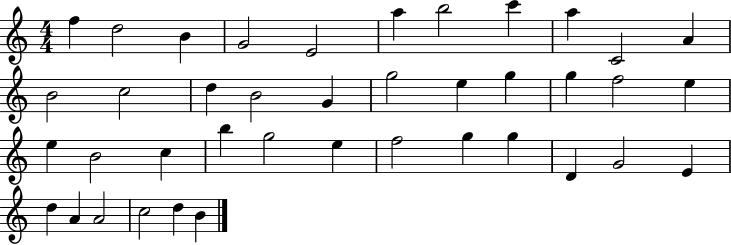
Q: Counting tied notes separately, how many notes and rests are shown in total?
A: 40